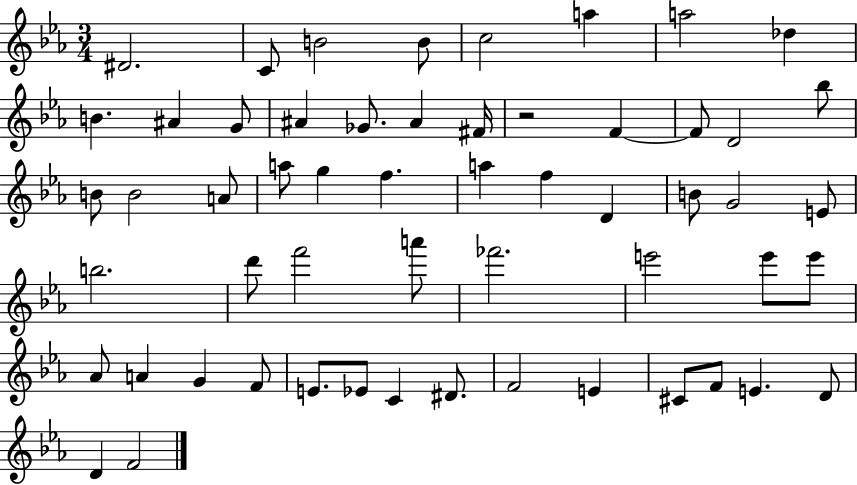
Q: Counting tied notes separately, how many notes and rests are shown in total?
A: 56